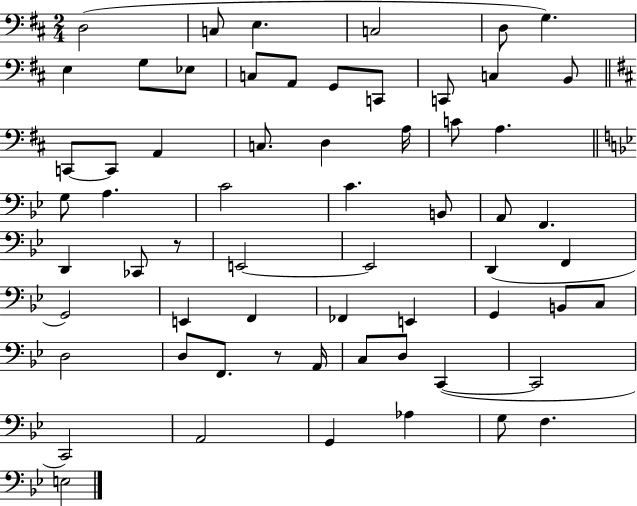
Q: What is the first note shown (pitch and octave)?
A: D3